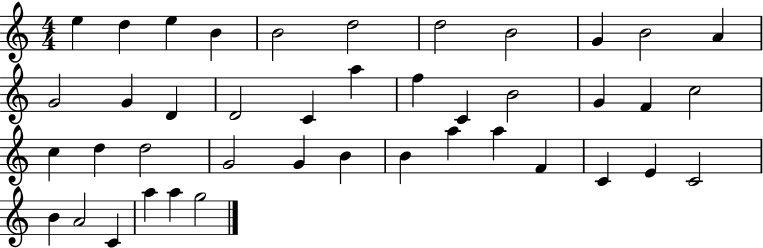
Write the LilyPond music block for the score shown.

{
  \clef treble
  \numericTimeSignature
  \time 4/4
  \key c \major
  e''4 d''4 e''4 b'4 | b'2 d''2 | d''2 b'2 | g'4 b'2 a'4 | \break g'2 g'4 d'4 | d'2 c'4 a''4 | f''4 c'4 b'2 | g'4 f'4 c''2 | \break c''4 d''4 d''2 | g'2 g'4 b'4 | b'4 a''4 a''4 f'4 | c'4 e'4 c'2 | \break b'4 a'2 c'4 | a''4 a''4 g''2 | \bar "|."
}